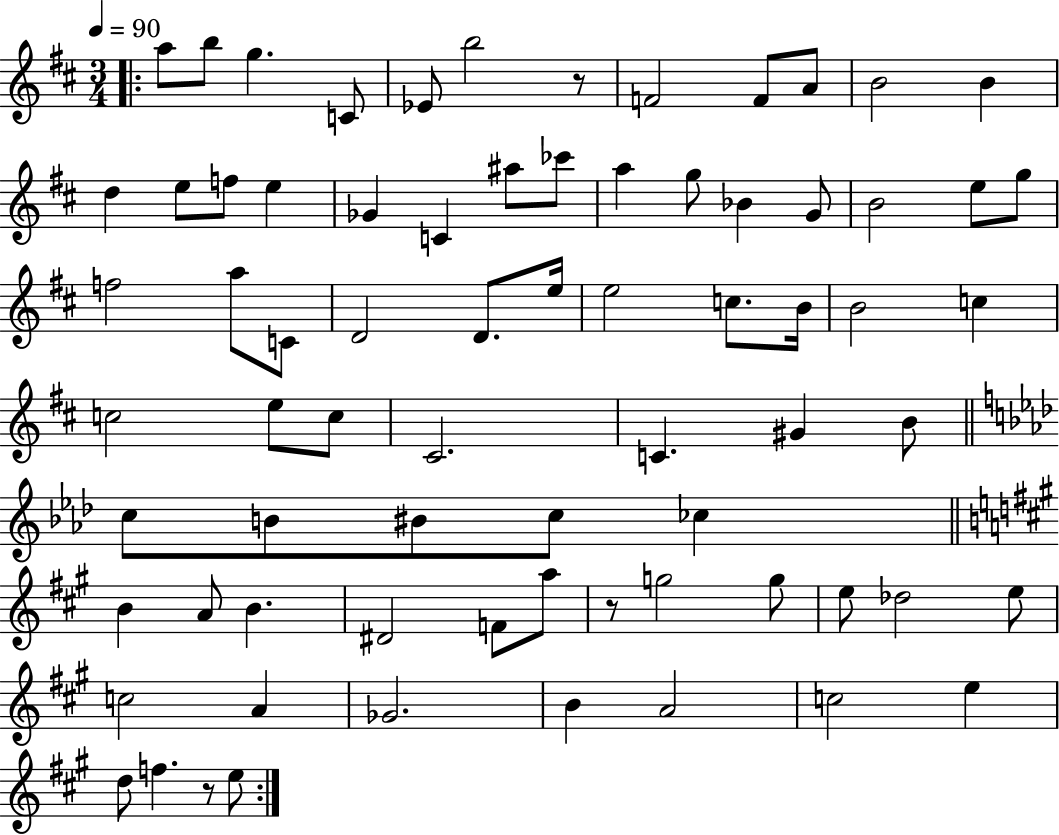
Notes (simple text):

A5/e B5/e G5/q. C4/e Eb4/e B5/h R/e F4/h F4/e A4/e B4/h B4/q D5/q E5/e F5/e E5/q Gb4/q C4/q A#5/e Cb6/e A5/q G5/e Bb4/q G4/e B4/h E5/e G5/e F5/h A5/e C4/e D4/h D4/e. E5/s E5/h C5/e. B4/s B4/h C5/q C5/h E5/e C5/e C#4/h. C4/q. G#4/q B4/e C5/e B4/e B#4/e C5/e Cb5/q B4/q A4/e B4/q. D#4/h F4/e A5/e R/e G5/h G5/e E5/e Db5/h E5/e C5/h A4/q Gb4/h. B4/q A4/h C5/h E5/q D5/e F5/q. R/e E5/e